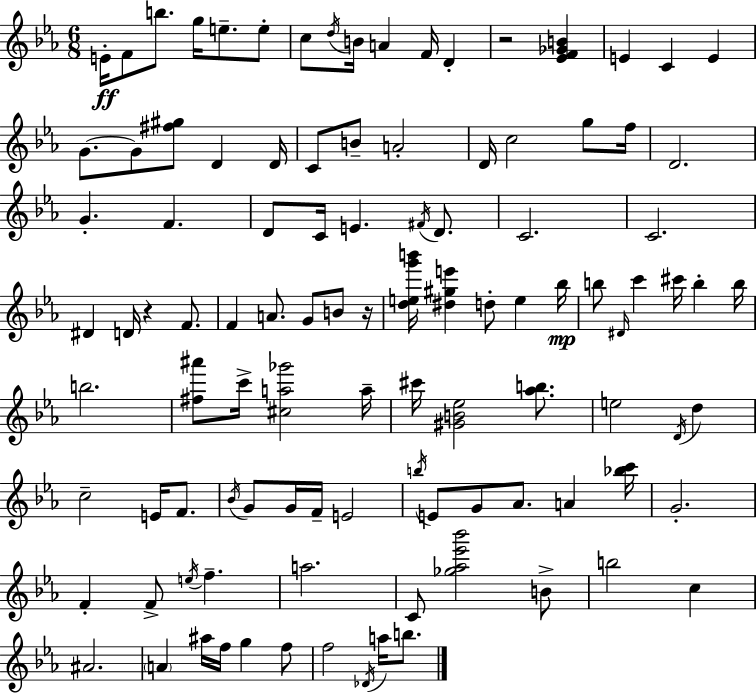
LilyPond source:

{
  \clef treble
  \numericTimeSignature
  \time 6/8
  \key c \minor
  e'16-.\ff f'8 b''8. g''16 e''8.-- e''8-. | c''8 \acciaccatura { d''16 } b'16 a'4 f'16 d'4-. | r2 <ees' f' ges' b'>4 | e'4 c'4 e'4 | \break g'8.~ g'8 <fis'' gis''>8 d'4 d'16 | c'8 b'8-- a'2-. | d'16 c''2 g''8 f''16 | d'2. | \break g'4.-. f'4. | d'8 c'16 e'4. \acciaccatura { fis'16 } d'8. | c'2. | c'2. | \break dis'4 d'16 r4 f'8. | f'4 a'8. g'8 b'8 r16 | <d'' e'' g''' b'''>16 <dis'' gis'' e'''>4 d''8-. e''4 bes''16\mp | b''8 \grace { dis'16 } c'''4 cis'''16 b''4-. b''16 | \break b''2. | <fis'' ais'''>8 c'''16-> <cis'' a'' ges'''>2 a''16-- | cis'''16 <gis' b' ees''>2 <aes'' b''>8. | e''2 \acciaccatura { d'16 } d''4 | \break c''2-- e'16 f'8. | \acciaccatura { bes'16 } g'8 g'16 f'16-- e'2 | \acciaccatura { b''16 } e'8 g'8 aes'8. a'4 <bes'' c'''>16 | g'2.-. | \break f'4-. f'8-> \acciaccatura { e''16 } f''4.-- | a''2. | c'8 <ges'' aes'' ees''' bes'''>2 b'8-> | b''2 c''4 | \break ais'2. | \parenthesize a'4 ais''16 f''16 g''4 f''8 | f''2 \acciaccatura { des'16 } a''16 b''8. | \bar "|."
}